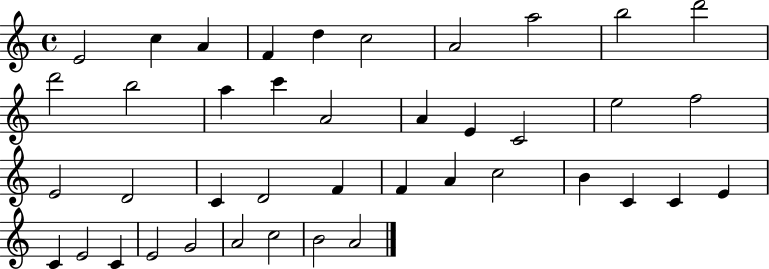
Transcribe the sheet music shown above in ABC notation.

X:1
T:
M:C
L:1/8
K:C
E4 c2 A2 | F2 d2 c4 | A4 a4 | b4 d'4 |
d'4 b4 | a2 c'2 A4 | A2 E2 C4 | e4 f4 |
E4 D4 | C2 D4 F2 | F2 A2 c4 | B2 C2 C2 E2 |
C2 E4 C2 | E4 G4 | A4 c4 | B4 A4 |]